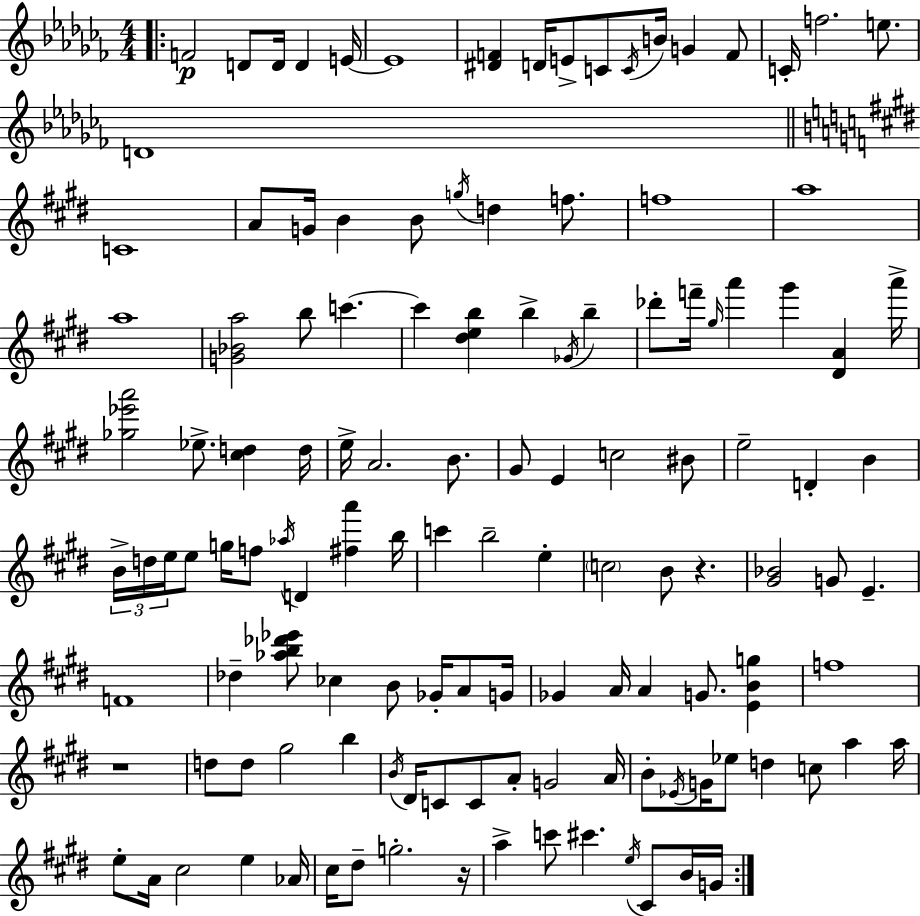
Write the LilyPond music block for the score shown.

{
  \clef treble
  \numericTimeSignature
  \time 4/4
  \key aes \minor
  \repeat volta 2 { \bar ".|:" f'2\p d'8 d'16 d'4 e'16~ | e'1 | <dis' f'>4 d'16 e'8-> c'8 \acciaccatura { c'16 } b'16 g'4 f'8 | c'16-. f''2. e''8. | \break d'1 | \bar "||" \break \key e \major c'1 | a'8 g'16 b'4 b'8 \acciaccatura { g''16 } d''4 f''8. | f''1 | a''1 | \break a''1 | <g' bes' a''>2 b''8 c'''4.~ | c'''4 <dis'' e'' b''>4 b''4-> \acciaccatura { ges'16 } b''4-- | des'''8-. f'''16-- \grace { gis''16 } a'''4 gis'''4 <dis' a'>4 a'''16-> | \break <ges'' ees''' a'''>2 ees''8.-> <cis'' d''>4 d''16 | e''16-> a'2. b'8. | gis'8 e'4 c''2 bis'8 | e''2-- d'4-. b'4 | \break \tuplet 3/2 { b'16-> d''16 e''16 } e''8 g''16 f''8 \acciaccatura { aes''16 } d'4 <fis'' a'''>4 b''16 | c'''4 b''2-- e''4-. | \parenthesize c''2 b'8 r4. | <gis' bes'>2 g'8 e'4.-- | \break f'1 | des''4-- <aes'' b'' des''' ees'''>8 ces''4 b'8 ges'16-. a'8 g'16 | ges'4 a'16 a'4 g'8. <e' b' g''>4 | f''1 | \break r1 | d''8 d''8 gis''2 b''4 | \acciaccatura { b'16 } dis'16 c'8 c'8 a'8-. g'2 a'16 | b'8-. \acciaccatura { ees'16 } g'16 ees''8 d''4 c''8 a''4 a''16 | \break e''8-. a'16 cis''2 e''4 aes'16 | cis''16 dis''8-- g''2.-. r16 | a''4-> c'''8 cis'''4. \acciaccatura { e''16 } cis'8 b'16 g'16 | }
}